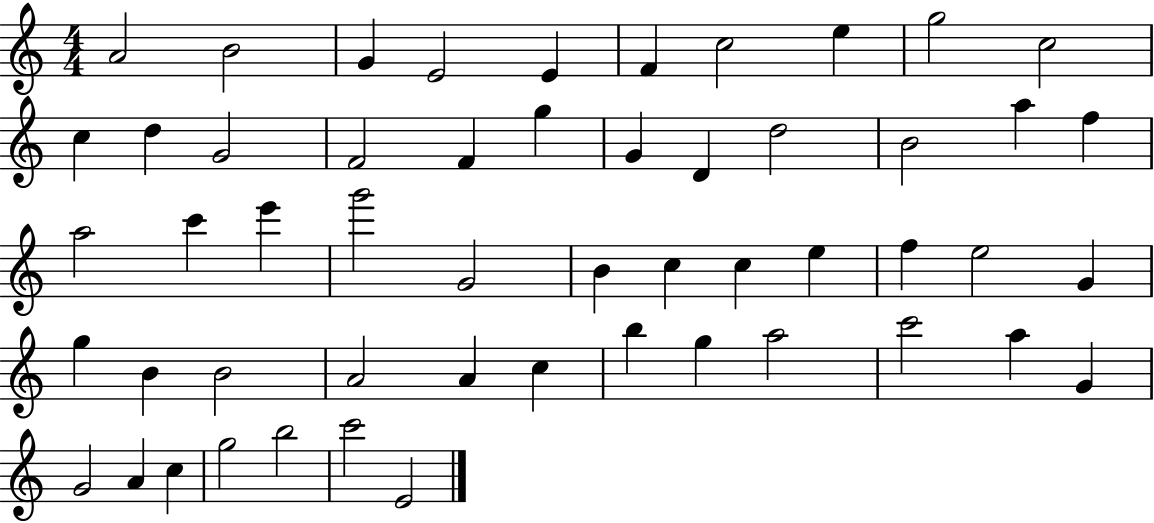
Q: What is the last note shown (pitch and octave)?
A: E4